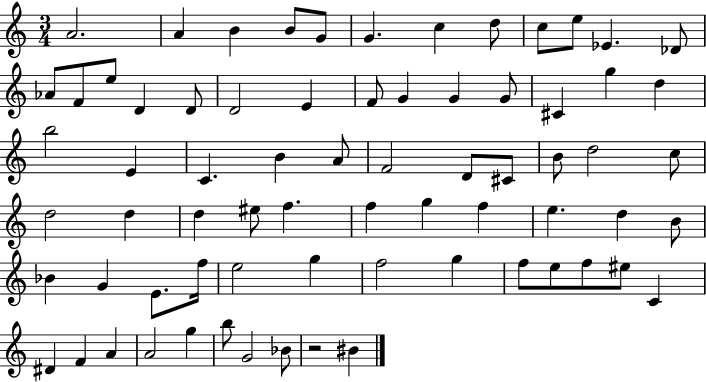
{
  \clef treble
  \numericTimeSignature
  \time 3/4
  \key c \major
  a'2. | a'4 b'4 b'8 g'8 | g'4. c''4 d''8 | c''8 e''8 ees'4. des'8 | \break aes'8 f'8 e''8 d'4 d'8 | d'2 e'4 | f'8 g'4 g'4 g'8 | cis'4 g''4 d''4 | \break b''2 e'4 | c'4. b'4 a'8 | f'2 d'8 cis'8 | b'8 d''2 c''8 | \break d''2 d''4 | d''4 eis''8 f''4. | f''4 g''4 f''4 | e''4. d''4 b'8 | \break bes'4 g'4 e'8. f''16 | e''2 g''4 | f''2 g''4 | f''8 e''8 f''8 eis''8 c'4 | \break dis'4 f'4 a'4 | a'2 g''4 | b''8 g'2 bes'8 | r2 bis'4 | \break \bar "|."
}